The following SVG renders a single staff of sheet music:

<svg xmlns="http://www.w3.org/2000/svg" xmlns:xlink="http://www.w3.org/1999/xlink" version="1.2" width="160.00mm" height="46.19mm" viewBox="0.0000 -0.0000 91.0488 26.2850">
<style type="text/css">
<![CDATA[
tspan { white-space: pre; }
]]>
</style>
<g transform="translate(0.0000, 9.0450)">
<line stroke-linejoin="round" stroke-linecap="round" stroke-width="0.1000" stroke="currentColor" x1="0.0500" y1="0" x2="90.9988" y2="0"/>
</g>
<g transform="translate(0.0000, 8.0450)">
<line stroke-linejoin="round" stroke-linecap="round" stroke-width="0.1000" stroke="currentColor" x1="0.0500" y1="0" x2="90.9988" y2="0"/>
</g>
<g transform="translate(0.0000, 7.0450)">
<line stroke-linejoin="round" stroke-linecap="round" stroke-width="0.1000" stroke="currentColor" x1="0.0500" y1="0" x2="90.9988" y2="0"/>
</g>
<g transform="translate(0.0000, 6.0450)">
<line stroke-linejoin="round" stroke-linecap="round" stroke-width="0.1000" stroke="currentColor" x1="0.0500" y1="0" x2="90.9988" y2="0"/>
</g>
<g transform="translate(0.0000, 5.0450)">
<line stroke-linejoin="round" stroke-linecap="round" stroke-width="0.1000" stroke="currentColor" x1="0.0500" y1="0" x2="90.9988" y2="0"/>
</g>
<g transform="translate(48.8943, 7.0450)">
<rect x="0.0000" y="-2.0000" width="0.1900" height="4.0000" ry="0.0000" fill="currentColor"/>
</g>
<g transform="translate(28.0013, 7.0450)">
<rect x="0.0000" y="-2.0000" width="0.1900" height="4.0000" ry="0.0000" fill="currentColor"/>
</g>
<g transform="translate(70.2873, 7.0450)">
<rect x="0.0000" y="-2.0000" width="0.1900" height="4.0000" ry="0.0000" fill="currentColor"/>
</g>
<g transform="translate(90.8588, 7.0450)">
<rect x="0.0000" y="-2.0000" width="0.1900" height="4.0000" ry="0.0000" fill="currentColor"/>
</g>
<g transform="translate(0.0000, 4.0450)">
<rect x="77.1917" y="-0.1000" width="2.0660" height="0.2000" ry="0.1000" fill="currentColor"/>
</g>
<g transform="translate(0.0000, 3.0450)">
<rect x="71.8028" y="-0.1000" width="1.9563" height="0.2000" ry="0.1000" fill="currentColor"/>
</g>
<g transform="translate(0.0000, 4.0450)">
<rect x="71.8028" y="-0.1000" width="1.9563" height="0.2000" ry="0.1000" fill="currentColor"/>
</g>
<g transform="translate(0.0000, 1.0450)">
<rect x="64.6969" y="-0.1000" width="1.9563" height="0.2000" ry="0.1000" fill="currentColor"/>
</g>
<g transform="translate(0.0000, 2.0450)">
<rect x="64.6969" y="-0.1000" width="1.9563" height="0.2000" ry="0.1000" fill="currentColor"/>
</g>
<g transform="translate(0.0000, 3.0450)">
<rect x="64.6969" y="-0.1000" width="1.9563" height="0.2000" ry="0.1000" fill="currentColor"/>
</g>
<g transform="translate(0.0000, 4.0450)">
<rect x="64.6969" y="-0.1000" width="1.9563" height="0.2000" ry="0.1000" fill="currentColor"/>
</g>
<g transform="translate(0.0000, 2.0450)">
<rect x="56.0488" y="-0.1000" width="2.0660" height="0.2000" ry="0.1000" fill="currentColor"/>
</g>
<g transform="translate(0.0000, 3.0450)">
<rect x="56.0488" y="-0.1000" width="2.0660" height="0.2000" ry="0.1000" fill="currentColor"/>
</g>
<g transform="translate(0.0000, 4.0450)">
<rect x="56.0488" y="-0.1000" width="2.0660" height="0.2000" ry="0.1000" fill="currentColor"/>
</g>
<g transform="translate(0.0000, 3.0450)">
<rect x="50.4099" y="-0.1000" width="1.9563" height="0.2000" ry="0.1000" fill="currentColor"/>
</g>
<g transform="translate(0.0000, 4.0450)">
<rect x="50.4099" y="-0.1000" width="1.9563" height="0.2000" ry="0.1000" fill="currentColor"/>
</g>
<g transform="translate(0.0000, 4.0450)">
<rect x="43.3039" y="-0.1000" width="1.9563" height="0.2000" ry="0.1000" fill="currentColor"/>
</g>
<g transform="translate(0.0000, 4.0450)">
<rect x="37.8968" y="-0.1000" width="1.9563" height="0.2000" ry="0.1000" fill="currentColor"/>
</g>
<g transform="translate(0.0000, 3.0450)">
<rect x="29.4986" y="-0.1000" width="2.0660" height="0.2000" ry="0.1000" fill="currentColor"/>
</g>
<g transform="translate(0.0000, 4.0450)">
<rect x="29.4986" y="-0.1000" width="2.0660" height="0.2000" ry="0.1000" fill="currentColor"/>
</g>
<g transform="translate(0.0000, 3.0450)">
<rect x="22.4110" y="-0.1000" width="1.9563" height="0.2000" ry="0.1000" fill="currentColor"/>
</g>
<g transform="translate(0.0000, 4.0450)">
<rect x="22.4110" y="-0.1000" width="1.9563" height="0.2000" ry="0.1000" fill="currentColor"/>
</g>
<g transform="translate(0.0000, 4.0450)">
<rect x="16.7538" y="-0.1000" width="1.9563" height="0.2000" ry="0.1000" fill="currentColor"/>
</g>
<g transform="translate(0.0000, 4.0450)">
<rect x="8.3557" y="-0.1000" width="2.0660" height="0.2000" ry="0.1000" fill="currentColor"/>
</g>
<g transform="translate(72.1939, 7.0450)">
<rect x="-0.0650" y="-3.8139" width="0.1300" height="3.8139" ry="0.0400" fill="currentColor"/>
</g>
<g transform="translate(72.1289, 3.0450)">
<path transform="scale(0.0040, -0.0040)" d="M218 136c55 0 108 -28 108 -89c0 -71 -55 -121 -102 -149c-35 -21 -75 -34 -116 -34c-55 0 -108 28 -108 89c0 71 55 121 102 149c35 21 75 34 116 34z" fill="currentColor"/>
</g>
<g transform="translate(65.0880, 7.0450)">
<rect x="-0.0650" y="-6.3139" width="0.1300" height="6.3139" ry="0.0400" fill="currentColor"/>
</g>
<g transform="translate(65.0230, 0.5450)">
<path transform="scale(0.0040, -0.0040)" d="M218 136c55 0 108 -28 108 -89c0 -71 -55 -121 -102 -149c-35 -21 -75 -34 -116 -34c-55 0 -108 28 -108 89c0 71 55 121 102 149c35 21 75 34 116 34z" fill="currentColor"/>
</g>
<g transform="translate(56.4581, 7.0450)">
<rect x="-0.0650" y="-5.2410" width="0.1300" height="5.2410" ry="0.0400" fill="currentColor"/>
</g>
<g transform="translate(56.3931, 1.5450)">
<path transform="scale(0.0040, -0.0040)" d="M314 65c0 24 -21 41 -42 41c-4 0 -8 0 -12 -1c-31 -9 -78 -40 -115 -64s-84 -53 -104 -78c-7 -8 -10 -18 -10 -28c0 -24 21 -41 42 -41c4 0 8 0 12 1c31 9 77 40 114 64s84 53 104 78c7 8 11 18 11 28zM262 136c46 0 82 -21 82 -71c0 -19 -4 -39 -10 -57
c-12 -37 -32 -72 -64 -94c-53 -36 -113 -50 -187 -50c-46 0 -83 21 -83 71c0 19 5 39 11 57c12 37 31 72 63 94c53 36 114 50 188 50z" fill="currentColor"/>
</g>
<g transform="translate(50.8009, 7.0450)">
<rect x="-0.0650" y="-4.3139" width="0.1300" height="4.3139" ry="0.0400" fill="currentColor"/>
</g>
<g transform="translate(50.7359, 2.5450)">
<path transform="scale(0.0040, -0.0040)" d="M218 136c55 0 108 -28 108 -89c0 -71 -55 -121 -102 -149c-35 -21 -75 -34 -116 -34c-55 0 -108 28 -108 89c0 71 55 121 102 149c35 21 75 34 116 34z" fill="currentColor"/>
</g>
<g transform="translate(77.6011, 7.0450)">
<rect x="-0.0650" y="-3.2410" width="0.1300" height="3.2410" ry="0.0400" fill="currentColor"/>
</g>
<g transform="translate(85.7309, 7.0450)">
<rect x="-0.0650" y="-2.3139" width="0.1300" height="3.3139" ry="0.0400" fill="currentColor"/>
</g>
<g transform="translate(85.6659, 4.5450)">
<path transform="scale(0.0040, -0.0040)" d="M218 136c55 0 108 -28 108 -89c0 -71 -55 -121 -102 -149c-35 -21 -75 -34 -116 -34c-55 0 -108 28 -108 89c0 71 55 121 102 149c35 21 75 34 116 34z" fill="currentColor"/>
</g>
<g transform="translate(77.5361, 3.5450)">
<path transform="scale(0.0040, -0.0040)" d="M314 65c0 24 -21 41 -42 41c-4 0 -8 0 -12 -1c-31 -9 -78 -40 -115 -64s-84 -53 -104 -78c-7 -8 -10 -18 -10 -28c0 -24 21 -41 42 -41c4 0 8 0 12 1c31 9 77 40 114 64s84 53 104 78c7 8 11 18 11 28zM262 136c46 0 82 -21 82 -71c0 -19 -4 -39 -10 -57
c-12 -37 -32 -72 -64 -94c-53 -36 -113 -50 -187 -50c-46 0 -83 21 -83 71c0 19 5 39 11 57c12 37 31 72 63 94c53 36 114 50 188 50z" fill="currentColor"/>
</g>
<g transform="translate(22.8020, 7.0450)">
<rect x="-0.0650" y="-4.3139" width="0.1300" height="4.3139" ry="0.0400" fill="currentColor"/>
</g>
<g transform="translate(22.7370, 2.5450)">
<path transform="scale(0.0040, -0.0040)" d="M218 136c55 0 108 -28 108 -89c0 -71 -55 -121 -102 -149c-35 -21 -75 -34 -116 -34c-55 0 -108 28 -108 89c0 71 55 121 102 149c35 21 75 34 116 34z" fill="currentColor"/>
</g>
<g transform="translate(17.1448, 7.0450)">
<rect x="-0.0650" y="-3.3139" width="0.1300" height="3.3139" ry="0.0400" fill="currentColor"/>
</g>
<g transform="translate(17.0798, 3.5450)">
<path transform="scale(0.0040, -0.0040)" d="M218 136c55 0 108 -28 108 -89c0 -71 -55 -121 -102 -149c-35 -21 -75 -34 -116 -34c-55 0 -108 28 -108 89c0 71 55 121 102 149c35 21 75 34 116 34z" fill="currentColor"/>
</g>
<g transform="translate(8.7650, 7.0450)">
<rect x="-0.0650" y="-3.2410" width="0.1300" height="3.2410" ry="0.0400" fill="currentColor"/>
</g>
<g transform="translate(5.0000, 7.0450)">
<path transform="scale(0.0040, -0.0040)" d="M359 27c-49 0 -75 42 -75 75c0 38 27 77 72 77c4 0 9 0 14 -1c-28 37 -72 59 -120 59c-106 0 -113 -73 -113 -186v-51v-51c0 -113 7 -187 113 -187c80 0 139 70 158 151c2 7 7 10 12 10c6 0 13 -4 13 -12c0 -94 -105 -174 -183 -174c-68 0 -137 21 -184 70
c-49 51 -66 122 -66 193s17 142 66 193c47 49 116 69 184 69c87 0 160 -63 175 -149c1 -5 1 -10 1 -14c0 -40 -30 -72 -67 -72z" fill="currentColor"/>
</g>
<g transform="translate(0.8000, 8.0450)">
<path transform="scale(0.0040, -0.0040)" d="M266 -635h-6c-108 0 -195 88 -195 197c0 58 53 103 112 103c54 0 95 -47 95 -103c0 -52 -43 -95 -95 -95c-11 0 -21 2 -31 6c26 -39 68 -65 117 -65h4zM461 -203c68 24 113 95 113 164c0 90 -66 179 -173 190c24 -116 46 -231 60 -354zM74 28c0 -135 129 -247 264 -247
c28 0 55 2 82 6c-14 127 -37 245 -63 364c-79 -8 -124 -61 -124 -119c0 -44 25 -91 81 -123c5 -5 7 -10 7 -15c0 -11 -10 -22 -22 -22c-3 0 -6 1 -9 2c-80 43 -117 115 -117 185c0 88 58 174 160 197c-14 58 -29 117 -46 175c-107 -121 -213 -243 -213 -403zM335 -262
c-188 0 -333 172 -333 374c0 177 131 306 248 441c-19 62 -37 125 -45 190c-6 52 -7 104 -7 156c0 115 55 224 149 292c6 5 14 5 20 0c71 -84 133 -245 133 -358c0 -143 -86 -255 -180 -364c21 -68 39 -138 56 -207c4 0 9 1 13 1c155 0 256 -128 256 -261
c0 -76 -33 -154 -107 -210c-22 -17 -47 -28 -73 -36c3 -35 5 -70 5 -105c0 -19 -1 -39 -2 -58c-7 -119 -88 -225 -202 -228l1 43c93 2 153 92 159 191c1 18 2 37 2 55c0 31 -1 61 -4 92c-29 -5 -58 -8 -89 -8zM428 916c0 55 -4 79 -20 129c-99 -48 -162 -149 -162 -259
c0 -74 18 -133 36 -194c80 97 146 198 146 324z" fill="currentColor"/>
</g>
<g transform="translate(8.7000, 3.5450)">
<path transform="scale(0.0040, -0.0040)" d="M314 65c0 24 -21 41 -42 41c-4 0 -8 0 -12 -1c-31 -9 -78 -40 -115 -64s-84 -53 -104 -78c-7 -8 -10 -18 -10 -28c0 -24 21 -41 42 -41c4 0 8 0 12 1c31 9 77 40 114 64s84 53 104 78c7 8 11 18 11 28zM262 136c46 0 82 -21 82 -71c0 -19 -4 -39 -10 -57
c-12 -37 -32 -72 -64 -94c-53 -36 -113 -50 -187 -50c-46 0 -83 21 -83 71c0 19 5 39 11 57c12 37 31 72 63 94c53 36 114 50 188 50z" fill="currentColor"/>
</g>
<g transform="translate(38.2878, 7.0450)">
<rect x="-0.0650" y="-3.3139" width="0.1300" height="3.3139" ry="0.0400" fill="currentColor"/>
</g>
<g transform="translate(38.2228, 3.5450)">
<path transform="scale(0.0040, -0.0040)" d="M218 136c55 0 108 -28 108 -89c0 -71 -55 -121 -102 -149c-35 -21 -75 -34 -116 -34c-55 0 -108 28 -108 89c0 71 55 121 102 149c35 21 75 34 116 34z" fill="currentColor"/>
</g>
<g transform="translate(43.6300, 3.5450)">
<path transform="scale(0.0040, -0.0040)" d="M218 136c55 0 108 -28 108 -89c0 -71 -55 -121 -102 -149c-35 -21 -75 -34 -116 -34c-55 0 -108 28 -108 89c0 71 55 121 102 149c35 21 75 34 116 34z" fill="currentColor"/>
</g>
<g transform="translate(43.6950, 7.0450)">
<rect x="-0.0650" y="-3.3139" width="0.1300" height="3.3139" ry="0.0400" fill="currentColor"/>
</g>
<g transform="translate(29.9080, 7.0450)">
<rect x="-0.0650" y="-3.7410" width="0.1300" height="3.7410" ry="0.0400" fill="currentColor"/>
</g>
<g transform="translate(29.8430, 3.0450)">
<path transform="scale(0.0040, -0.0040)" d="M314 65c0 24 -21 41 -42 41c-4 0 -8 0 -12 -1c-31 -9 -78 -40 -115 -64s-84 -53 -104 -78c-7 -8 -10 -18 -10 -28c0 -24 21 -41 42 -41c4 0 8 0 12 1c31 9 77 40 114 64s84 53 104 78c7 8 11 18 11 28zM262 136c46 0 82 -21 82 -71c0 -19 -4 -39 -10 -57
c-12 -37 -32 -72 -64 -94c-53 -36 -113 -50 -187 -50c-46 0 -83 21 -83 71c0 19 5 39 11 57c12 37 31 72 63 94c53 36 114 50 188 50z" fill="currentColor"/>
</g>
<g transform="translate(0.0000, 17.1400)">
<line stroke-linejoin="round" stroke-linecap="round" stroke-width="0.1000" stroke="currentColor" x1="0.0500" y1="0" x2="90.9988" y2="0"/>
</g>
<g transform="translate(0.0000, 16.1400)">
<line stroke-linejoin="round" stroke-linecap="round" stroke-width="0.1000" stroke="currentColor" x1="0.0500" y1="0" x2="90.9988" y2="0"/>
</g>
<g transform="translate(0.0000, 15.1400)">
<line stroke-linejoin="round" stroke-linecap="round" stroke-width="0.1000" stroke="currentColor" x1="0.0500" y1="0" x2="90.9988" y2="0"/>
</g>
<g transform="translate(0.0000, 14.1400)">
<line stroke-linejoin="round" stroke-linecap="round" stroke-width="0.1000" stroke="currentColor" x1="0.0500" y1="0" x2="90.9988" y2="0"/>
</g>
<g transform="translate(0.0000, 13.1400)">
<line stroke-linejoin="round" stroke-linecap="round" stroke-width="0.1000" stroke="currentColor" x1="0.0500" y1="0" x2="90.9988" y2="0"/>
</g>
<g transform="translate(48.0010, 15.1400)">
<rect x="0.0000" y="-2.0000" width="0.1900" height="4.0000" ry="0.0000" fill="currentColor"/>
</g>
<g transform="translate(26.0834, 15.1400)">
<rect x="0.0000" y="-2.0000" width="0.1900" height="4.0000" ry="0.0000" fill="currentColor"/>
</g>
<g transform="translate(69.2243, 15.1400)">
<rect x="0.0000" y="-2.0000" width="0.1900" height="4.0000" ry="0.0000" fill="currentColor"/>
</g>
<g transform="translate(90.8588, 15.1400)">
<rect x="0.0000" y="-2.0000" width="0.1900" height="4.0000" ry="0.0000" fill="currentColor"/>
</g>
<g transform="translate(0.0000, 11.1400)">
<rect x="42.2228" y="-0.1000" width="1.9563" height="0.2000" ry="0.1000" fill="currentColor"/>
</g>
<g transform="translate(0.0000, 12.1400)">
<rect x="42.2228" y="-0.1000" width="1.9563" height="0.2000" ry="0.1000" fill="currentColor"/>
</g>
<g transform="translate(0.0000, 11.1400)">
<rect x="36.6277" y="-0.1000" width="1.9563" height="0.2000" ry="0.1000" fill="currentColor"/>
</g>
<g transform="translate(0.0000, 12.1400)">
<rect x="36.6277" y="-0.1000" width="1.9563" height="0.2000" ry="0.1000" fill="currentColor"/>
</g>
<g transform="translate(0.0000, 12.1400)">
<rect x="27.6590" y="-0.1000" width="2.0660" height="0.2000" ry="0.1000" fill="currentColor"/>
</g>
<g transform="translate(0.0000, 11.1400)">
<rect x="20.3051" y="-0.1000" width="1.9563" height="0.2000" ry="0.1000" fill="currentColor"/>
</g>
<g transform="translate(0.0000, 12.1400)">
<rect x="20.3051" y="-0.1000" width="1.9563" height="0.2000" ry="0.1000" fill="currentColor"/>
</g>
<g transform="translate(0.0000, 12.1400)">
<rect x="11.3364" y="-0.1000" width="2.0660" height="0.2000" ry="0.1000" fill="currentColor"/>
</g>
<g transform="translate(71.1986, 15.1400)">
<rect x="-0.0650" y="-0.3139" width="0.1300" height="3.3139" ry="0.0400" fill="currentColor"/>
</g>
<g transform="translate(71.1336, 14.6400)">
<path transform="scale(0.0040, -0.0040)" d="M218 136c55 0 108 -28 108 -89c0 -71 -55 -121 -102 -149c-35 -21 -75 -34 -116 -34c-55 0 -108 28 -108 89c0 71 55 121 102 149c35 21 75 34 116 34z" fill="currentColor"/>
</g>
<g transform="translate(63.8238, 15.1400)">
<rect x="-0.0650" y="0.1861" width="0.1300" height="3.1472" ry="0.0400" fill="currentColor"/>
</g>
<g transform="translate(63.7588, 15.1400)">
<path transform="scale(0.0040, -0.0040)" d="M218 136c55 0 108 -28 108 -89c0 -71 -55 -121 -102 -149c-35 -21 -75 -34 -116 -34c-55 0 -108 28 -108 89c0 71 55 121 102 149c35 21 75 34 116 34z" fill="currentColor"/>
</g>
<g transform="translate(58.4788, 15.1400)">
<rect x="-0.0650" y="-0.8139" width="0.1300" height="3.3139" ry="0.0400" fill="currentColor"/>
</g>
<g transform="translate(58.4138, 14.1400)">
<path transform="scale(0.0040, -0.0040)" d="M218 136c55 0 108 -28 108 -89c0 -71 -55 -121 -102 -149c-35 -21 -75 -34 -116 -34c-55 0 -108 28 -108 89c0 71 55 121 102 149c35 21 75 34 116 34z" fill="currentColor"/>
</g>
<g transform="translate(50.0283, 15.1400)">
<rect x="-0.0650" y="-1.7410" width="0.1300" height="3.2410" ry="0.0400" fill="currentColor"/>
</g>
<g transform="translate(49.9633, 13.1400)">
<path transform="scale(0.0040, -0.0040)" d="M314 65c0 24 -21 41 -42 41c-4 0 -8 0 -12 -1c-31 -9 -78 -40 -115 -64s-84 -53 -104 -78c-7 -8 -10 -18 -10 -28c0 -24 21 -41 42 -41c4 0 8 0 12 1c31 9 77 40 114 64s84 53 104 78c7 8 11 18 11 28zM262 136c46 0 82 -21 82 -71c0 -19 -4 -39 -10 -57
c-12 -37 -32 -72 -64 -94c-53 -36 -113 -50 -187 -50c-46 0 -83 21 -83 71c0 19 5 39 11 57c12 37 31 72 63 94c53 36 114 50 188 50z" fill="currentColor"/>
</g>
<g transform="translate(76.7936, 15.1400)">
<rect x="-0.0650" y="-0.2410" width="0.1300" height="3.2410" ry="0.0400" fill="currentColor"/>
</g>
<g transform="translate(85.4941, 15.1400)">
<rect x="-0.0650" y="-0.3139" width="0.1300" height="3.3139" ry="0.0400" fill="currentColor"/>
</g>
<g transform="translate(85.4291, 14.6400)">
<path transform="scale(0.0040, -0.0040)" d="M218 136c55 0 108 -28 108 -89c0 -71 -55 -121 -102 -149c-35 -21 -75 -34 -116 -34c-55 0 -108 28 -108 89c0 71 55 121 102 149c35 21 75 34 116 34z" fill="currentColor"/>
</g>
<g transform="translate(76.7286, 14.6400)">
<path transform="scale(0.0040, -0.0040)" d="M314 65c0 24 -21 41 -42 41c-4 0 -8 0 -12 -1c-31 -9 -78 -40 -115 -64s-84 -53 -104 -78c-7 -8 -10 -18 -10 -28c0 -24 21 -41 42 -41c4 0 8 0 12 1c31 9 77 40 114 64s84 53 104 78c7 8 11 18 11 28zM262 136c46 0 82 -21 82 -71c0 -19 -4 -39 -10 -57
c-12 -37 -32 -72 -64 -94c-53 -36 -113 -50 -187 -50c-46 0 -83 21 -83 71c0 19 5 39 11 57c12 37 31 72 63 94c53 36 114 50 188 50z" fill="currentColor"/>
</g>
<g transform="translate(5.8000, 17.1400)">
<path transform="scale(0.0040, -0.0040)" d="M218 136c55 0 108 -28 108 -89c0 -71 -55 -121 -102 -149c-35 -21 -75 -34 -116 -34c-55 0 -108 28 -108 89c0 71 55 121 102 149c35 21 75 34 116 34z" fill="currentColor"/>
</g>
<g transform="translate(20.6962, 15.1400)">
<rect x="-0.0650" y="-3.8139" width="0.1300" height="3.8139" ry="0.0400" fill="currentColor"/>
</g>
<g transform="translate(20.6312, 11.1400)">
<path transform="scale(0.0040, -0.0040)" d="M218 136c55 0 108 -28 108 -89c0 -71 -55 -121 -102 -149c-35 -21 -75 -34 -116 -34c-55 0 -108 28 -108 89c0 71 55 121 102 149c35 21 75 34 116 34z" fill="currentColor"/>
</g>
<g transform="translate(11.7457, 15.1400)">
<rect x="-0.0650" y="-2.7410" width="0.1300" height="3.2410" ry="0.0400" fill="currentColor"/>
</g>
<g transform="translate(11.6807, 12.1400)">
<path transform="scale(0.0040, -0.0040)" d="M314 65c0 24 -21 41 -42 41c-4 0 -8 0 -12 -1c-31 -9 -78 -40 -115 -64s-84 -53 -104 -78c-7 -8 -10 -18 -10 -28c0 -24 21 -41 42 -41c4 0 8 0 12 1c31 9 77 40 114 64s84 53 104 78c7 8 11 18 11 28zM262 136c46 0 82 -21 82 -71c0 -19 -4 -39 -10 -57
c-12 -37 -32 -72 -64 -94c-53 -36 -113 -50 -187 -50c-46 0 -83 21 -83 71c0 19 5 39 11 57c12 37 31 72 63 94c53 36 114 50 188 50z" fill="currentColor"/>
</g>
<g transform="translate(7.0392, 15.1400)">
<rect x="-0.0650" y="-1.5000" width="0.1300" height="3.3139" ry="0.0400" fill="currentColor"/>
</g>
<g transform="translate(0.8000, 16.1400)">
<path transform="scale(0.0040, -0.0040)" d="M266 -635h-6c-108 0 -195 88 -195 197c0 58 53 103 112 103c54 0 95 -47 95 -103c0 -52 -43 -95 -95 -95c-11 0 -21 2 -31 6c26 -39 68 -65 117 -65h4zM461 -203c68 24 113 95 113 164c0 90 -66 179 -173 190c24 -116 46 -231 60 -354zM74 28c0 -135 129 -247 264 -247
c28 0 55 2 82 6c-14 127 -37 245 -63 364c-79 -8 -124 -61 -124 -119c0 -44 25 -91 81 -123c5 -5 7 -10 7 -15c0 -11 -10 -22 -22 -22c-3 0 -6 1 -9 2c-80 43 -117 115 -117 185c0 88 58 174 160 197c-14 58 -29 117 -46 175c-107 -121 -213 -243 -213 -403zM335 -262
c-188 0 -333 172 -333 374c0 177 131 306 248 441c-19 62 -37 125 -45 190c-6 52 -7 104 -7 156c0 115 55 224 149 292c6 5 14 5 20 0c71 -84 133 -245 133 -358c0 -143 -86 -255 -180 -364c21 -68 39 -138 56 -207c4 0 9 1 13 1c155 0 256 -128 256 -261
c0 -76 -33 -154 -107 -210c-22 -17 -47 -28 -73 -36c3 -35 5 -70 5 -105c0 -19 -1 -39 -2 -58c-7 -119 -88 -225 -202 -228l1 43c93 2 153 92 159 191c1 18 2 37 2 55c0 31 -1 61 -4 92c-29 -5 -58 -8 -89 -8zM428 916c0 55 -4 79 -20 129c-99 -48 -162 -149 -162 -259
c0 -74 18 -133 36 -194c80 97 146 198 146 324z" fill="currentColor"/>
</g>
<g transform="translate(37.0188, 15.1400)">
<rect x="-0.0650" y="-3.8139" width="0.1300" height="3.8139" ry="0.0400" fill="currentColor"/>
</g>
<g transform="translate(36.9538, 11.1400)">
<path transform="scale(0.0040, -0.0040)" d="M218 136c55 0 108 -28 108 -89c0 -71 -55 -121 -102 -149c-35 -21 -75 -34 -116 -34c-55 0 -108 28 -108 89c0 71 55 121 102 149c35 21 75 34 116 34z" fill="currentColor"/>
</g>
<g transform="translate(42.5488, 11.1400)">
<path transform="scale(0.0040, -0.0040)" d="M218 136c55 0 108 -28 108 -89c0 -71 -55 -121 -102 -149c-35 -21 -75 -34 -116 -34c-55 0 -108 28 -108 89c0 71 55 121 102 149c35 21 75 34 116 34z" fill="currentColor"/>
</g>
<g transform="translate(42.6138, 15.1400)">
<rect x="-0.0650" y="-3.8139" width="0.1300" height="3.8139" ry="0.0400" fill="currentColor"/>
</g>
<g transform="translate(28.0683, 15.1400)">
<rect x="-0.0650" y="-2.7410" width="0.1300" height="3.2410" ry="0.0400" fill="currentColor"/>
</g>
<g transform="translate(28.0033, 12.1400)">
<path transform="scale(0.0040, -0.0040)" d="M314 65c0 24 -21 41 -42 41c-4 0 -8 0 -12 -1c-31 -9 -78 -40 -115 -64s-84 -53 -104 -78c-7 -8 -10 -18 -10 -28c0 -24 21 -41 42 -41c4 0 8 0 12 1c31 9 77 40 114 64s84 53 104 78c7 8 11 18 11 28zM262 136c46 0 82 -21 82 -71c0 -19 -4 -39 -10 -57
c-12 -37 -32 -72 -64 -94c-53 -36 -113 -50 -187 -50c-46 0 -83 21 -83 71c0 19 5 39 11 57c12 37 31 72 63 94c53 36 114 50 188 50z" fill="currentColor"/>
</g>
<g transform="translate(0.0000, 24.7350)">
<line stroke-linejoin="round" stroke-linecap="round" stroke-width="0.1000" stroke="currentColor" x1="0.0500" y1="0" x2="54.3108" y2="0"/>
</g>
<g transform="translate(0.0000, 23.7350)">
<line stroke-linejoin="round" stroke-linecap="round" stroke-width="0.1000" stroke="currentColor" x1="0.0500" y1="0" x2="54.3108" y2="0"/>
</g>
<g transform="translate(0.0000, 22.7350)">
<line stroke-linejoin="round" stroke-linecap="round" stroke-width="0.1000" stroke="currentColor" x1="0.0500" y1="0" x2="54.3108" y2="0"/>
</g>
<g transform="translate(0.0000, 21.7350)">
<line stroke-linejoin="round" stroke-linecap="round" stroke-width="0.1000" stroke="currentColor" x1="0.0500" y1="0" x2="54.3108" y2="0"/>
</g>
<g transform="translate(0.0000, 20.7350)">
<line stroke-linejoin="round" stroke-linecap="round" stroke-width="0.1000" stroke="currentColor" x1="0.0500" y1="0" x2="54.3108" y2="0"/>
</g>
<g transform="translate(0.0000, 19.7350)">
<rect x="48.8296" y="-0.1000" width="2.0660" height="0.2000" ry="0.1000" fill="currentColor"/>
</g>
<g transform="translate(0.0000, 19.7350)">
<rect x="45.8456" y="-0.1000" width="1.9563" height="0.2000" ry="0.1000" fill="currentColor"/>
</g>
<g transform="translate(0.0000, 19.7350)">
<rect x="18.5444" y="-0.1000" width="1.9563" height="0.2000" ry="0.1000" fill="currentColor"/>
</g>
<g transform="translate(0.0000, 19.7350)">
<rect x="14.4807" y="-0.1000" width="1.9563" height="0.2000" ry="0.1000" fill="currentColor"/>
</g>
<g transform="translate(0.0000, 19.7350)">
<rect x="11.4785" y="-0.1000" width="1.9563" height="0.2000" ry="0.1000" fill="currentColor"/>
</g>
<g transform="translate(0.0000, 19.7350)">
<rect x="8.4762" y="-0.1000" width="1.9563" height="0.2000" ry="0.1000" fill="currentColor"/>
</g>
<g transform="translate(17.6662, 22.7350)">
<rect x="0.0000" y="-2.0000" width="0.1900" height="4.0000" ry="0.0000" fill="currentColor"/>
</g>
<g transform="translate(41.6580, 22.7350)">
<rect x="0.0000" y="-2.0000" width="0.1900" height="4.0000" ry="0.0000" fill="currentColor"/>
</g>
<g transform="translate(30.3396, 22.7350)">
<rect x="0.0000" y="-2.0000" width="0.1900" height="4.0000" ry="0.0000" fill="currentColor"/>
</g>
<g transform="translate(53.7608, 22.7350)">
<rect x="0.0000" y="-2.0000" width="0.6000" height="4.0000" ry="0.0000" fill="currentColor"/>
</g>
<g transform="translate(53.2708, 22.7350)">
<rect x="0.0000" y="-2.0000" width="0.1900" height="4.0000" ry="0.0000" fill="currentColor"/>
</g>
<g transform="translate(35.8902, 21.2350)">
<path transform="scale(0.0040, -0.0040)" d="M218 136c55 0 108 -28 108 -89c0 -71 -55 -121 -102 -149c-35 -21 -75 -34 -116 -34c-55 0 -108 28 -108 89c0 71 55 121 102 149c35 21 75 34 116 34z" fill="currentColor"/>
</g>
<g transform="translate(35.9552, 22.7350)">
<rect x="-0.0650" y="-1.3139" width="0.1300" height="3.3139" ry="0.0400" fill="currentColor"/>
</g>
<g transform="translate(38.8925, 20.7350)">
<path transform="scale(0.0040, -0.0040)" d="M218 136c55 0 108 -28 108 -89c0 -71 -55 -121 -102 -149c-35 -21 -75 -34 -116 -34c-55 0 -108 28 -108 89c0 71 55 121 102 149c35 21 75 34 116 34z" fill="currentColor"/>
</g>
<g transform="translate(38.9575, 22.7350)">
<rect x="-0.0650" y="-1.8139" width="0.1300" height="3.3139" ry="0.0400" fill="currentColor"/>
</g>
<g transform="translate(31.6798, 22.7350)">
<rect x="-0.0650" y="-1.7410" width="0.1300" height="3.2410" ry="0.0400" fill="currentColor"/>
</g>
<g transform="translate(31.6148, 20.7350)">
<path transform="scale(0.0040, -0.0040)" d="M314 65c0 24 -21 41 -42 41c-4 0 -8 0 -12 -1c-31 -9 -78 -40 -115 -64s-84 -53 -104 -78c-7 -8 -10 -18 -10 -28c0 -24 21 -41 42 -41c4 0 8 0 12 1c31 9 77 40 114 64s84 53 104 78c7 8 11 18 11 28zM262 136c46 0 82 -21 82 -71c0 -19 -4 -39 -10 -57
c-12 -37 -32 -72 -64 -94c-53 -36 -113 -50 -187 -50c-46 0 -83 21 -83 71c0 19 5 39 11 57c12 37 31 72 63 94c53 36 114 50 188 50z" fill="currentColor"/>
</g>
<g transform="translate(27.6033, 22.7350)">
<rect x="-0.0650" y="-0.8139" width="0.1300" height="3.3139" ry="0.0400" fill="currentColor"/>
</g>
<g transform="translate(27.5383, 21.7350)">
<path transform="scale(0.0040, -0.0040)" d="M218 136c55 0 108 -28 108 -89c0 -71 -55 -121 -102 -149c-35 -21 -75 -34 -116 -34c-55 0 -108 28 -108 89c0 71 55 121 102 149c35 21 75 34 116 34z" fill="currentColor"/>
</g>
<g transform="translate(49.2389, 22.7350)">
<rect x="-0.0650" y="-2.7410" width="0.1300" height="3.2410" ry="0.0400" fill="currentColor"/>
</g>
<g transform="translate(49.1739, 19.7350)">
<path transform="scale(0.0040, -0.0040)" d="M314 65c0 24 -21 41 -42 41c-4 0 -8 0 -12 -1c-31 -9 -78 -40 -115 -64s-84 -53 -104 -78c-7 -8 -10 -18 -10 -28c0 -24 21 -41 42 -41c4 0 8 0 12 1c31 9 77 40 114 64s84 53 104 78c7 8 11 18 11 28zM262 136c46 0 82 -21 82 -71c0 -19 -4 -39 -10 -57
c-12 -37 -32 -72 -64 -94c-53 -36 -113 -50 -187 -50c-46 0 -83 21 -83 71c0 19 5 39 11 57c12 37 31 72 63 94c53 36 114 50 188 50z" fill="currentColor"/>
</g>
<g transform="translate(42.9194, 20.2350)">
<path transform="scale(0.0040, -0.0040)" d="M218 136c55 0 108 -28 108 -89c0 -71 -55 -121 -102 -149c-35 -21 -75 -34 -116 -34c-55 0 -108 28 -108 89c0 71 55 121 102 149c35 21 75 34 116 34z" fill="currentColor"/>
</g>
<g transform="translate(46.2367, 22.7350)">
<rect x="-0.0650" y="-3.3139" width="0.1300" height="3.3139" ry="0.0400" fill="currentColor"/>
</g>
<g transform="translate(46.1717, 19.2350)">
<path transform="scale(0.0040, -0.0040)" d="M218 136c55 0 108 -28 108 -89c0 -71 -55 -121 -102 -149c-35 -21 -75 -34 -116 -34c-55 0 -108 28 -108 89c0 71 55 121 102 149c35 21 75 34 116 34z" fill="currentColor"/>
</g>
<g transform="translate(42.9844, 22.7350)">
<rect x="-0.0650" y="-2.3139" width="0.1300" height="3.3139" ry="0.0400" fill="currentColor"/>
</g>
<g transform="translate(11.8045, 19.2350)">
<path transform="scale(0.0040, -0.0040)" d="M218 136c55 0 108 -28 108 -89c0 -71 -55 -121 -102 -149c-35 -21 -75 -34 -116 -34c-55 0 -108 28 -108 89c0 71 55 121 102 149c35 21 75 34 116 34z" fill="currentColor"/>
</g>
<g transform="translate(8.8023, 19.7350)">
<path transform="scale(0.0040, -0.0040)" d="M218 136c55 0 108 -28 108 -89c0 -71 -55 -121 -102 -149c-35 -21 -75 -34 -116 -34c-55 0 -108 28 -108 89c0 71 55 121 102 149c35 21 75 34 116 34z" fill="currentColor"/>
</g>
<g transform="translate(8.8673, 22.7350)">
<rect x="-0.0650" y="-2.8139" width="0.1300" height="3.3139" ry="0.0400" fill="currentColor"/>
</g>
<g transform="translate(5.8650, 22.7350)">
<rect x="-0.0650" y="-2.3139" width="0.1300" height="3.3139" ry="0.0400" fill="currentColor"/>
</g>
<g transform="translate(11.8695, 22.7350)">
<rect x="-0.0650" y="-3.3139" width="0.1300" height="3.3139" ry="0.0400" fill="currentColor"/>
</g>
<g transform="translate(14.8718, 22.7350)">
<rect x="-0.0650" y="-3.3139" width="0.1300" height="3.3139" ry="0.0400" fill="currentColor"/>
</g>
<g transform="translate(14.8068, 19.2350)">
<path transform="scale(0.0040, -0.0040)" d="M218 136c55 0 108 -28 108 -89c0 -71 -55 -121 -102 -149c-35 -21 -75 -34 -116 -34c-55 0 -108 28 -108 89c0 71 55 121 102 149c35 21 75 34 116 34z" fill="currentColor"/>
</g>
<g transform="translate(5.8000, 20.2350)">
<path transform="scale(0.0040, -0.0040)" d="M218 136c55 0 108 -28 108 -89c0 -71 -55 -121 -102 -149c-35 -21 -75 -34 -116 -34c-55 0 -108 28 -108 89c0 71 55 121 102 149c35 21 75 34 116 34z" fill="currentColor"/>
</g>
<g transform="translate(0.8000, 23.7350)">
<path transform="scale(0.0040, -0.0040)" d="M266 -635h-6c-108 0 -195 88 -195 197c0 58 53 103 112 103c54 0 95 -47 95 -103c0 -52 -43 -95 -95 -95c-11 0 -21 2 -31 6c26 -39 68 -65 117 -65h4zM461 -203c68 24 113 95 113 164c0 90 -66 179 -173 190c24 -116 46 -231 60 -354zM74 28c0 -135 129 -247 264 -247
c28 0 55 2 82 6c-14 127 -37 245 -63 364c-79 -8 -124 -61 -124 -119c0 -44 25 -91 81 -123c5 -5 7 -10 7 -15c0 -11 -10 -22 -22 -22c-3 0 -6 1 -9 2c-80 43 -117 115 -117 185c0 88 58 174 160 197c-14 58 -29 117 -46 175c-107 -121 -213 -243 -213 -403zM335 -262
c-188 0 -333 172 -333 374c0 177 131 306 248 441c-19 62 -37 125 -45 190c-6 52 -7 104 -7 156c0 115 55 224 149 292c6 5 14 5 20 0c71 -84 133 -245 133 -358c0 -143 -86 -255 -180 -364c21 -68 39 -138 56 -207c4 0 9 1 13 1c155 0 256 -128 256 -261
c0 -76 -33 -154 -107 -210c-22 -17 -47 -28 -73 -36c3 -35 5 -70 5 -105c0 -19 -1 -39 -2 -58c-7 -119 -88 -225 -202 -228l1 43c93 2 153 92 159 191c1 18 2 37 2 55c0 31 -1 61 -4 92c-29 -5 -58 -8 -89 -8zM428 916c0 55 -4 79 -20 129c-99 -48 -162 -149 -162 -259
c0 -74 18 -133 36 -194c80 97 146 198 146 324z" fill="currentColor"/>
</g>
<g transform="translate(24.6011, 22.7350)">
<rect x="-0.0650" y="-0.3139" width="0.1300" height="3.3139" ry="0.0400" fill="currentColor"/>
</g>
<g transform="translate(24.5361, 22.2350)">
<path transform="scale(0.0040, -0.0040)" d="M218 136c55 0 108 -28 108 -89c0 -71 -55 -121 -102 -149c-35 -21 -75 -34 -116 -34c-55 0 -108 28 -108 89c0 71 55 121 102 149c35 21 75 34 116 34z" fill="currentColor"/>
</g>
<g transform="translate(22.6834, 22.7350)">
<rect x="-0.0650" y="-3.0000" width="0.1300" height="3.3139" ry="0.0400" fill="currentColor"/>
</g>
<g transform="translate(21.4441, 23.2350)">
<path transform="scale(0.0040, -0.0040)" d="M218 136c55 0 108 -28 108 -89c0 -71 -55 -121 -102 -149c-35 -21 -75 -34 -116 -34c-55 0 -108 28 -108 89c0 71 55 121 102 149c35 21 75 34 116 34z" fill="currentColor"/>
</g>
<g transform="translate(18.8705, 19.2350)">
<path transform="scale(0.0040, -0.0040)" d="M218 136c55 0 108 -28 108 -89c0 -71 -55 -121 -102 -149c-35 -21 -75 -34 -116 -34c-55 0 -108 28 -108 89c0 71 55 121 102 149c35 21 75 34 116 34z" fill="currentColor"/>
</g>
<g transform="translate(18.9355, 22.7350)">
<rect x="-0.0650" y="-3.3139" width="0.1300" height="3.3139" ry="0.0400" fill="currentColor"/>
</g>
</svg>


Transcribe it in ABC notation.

X:1
T:
M:C
L:1/8
K:C
b4 b2 d'2 | c'4 b2 b2 | d'2 f'4 a'2 | c'2 b4 g2 |
E2 a4 c'2 | a4 c'2 c'2 | f4 d2 B2 | c2 c4 c2 |
g2 a2 b2 b2 | b2 A2 c2 d2 | f4 e2 f2 | g2 b2 a4 |]